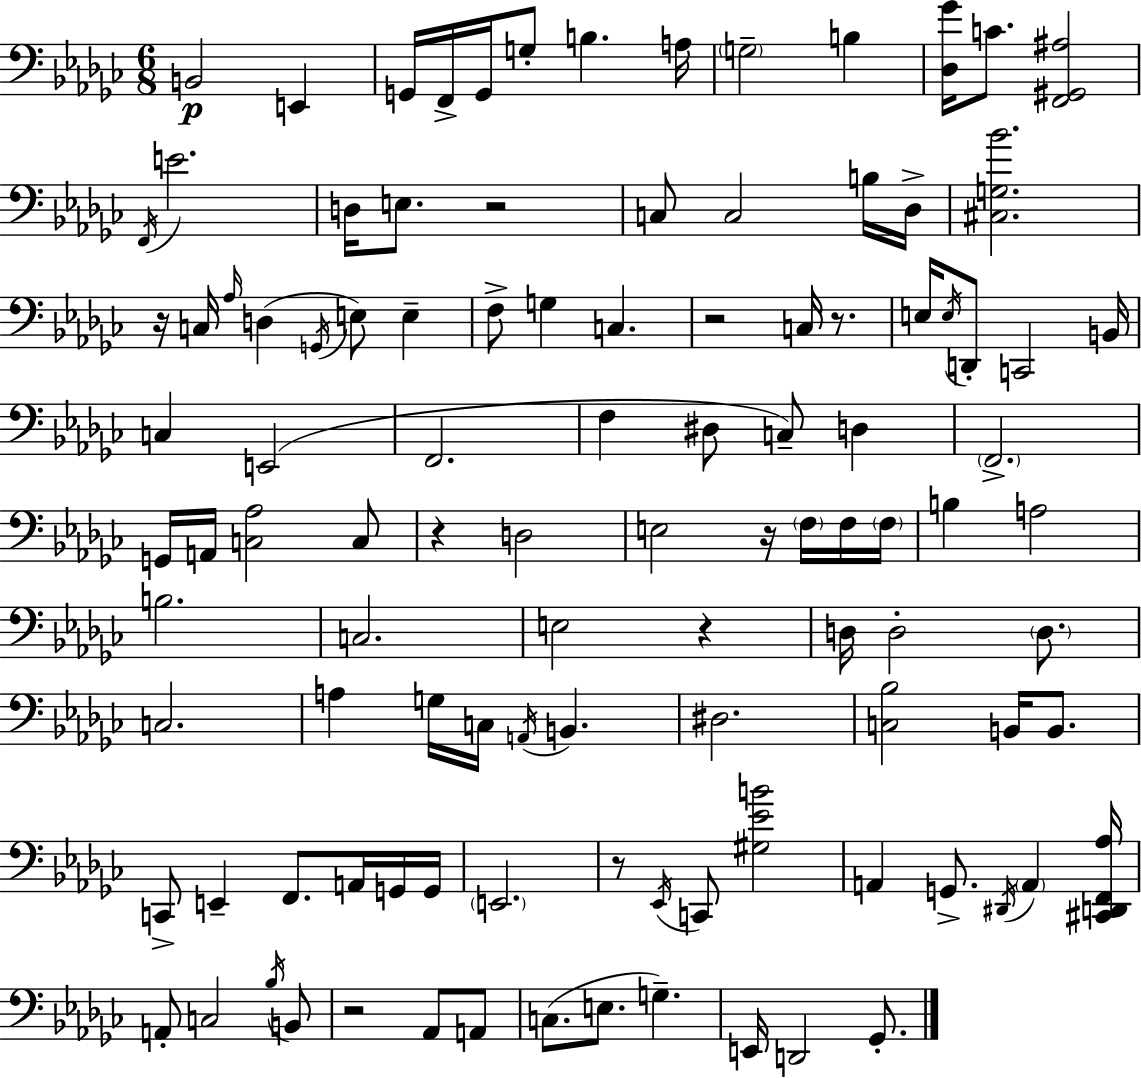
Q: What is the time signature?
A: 6/8